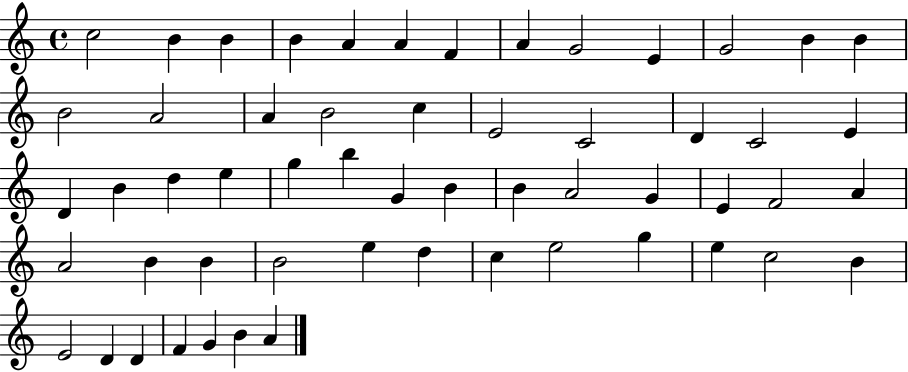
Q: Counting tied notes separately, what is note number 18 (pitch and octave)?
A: C5